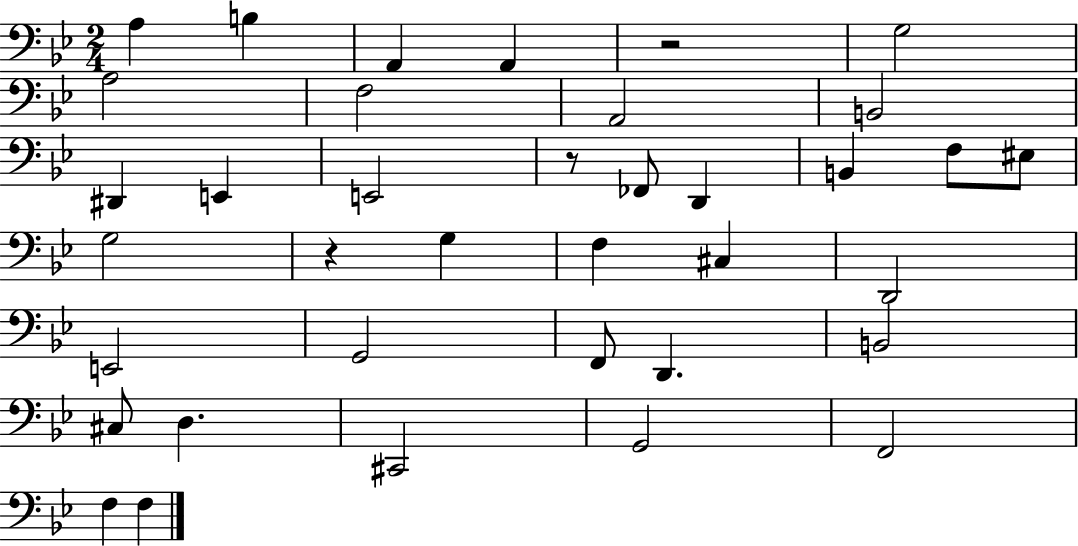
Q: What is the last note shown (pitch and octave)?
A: F3